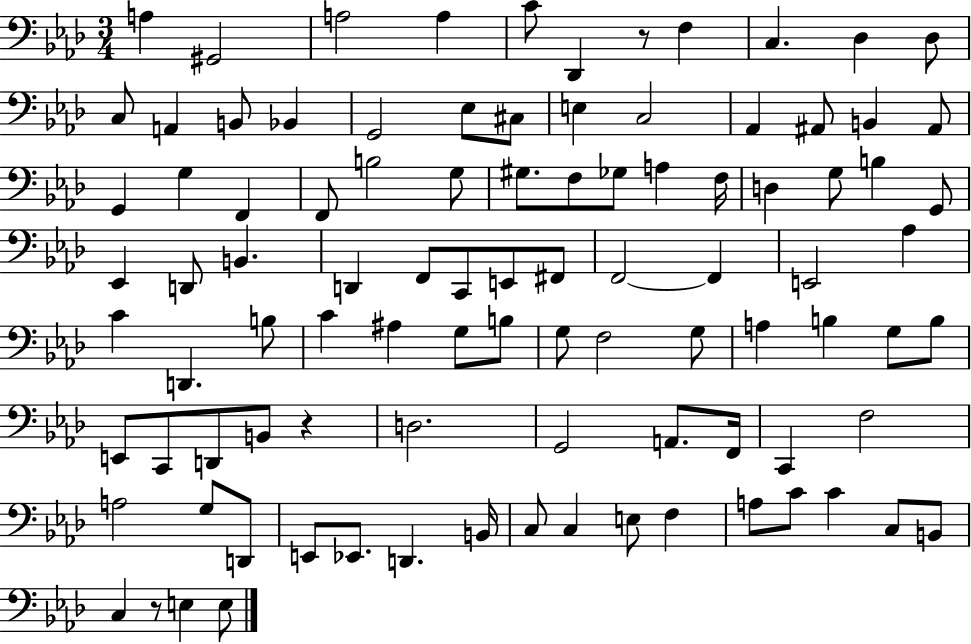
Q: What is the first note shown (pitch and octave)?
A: A3